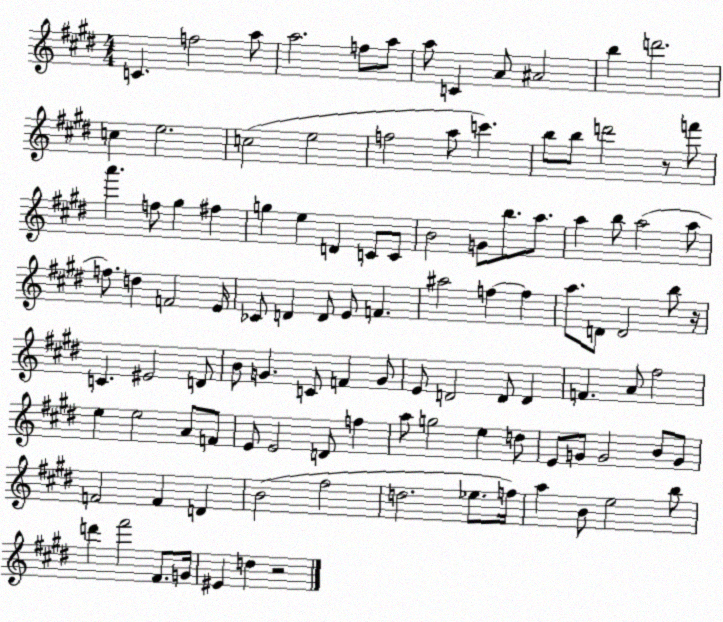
X:1
T:
M:4/4
L:1/8
K:E
=C3 =f4 a | a6 =f a | a =C2 A ^A4 | b2 =d'6 |
=c2 e6 | (=c4 e4 | =f4 a =c'3) | b b =d'4 z =f' |
a'3 =f g2 ^f2 | =g2 e2 =D2 =C =C | B4 =G b3/2 a3/2 | a2 b (a4 a |
=f3/2) =d2 =F4 E/2 | _C =D2 =D E =F3 | ^a4 =f2- =f2 | a3/2 =D =D4 b z/2 |
=C3 ^E4 =D | B =G3 =C =F2 =G | E =D4 =D =D2 | =F3 A ^f4 |
e2 e4 A =F | E E4 =D =f2 | a =g4 e2 =d | E =G =G4 B =G |
=F4 =F2 =D2 | (B4 f4 | =d6 _e3/2 =f/2) | a2 B e4 b |
=d'2 f'4 F3/2 =G/2 | ^E2 =d2 z4 |]